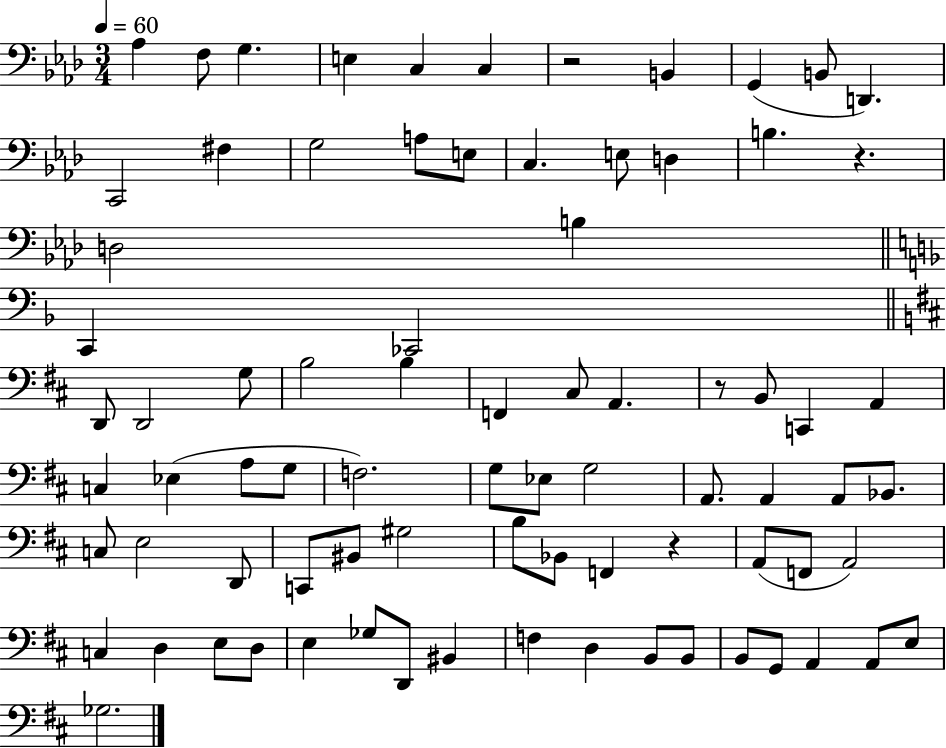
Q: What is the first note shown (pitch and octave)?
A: Ab3